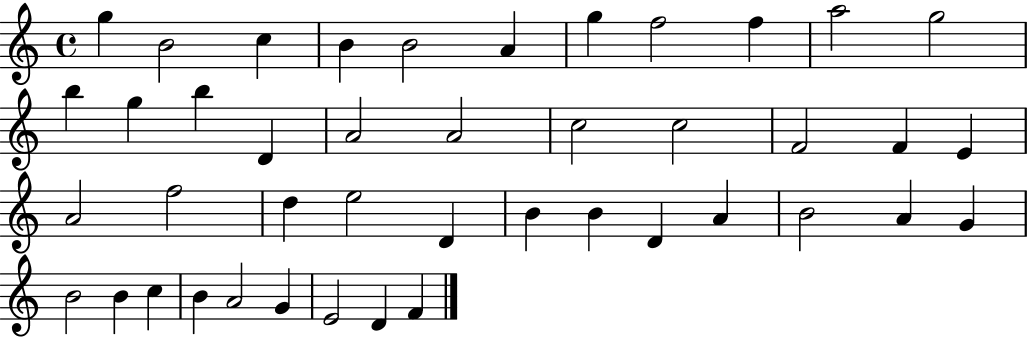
{
  \clef treble
  \time 4/4
  \defaultTimeSignature
  \key c \major
  g''4 b'2 c''4 | b'4 b'2 a'4 | g''4 f''2 f''4 | a''2 g''2 | \break b''4 g''4 b''4 d'4 | a'2 a'2 | c''2 c''2 | f'2 f'4 e'4 | \break a'2 f''2 | d''4 e''2 d'4 | b'4 b'4 d'4 a'4 | b'2 a'4 g'4 | \break b'2 b'4 c''4 | b'4 a'2 g'4 | e'2 d'4 f'4 | \bar "|."
}